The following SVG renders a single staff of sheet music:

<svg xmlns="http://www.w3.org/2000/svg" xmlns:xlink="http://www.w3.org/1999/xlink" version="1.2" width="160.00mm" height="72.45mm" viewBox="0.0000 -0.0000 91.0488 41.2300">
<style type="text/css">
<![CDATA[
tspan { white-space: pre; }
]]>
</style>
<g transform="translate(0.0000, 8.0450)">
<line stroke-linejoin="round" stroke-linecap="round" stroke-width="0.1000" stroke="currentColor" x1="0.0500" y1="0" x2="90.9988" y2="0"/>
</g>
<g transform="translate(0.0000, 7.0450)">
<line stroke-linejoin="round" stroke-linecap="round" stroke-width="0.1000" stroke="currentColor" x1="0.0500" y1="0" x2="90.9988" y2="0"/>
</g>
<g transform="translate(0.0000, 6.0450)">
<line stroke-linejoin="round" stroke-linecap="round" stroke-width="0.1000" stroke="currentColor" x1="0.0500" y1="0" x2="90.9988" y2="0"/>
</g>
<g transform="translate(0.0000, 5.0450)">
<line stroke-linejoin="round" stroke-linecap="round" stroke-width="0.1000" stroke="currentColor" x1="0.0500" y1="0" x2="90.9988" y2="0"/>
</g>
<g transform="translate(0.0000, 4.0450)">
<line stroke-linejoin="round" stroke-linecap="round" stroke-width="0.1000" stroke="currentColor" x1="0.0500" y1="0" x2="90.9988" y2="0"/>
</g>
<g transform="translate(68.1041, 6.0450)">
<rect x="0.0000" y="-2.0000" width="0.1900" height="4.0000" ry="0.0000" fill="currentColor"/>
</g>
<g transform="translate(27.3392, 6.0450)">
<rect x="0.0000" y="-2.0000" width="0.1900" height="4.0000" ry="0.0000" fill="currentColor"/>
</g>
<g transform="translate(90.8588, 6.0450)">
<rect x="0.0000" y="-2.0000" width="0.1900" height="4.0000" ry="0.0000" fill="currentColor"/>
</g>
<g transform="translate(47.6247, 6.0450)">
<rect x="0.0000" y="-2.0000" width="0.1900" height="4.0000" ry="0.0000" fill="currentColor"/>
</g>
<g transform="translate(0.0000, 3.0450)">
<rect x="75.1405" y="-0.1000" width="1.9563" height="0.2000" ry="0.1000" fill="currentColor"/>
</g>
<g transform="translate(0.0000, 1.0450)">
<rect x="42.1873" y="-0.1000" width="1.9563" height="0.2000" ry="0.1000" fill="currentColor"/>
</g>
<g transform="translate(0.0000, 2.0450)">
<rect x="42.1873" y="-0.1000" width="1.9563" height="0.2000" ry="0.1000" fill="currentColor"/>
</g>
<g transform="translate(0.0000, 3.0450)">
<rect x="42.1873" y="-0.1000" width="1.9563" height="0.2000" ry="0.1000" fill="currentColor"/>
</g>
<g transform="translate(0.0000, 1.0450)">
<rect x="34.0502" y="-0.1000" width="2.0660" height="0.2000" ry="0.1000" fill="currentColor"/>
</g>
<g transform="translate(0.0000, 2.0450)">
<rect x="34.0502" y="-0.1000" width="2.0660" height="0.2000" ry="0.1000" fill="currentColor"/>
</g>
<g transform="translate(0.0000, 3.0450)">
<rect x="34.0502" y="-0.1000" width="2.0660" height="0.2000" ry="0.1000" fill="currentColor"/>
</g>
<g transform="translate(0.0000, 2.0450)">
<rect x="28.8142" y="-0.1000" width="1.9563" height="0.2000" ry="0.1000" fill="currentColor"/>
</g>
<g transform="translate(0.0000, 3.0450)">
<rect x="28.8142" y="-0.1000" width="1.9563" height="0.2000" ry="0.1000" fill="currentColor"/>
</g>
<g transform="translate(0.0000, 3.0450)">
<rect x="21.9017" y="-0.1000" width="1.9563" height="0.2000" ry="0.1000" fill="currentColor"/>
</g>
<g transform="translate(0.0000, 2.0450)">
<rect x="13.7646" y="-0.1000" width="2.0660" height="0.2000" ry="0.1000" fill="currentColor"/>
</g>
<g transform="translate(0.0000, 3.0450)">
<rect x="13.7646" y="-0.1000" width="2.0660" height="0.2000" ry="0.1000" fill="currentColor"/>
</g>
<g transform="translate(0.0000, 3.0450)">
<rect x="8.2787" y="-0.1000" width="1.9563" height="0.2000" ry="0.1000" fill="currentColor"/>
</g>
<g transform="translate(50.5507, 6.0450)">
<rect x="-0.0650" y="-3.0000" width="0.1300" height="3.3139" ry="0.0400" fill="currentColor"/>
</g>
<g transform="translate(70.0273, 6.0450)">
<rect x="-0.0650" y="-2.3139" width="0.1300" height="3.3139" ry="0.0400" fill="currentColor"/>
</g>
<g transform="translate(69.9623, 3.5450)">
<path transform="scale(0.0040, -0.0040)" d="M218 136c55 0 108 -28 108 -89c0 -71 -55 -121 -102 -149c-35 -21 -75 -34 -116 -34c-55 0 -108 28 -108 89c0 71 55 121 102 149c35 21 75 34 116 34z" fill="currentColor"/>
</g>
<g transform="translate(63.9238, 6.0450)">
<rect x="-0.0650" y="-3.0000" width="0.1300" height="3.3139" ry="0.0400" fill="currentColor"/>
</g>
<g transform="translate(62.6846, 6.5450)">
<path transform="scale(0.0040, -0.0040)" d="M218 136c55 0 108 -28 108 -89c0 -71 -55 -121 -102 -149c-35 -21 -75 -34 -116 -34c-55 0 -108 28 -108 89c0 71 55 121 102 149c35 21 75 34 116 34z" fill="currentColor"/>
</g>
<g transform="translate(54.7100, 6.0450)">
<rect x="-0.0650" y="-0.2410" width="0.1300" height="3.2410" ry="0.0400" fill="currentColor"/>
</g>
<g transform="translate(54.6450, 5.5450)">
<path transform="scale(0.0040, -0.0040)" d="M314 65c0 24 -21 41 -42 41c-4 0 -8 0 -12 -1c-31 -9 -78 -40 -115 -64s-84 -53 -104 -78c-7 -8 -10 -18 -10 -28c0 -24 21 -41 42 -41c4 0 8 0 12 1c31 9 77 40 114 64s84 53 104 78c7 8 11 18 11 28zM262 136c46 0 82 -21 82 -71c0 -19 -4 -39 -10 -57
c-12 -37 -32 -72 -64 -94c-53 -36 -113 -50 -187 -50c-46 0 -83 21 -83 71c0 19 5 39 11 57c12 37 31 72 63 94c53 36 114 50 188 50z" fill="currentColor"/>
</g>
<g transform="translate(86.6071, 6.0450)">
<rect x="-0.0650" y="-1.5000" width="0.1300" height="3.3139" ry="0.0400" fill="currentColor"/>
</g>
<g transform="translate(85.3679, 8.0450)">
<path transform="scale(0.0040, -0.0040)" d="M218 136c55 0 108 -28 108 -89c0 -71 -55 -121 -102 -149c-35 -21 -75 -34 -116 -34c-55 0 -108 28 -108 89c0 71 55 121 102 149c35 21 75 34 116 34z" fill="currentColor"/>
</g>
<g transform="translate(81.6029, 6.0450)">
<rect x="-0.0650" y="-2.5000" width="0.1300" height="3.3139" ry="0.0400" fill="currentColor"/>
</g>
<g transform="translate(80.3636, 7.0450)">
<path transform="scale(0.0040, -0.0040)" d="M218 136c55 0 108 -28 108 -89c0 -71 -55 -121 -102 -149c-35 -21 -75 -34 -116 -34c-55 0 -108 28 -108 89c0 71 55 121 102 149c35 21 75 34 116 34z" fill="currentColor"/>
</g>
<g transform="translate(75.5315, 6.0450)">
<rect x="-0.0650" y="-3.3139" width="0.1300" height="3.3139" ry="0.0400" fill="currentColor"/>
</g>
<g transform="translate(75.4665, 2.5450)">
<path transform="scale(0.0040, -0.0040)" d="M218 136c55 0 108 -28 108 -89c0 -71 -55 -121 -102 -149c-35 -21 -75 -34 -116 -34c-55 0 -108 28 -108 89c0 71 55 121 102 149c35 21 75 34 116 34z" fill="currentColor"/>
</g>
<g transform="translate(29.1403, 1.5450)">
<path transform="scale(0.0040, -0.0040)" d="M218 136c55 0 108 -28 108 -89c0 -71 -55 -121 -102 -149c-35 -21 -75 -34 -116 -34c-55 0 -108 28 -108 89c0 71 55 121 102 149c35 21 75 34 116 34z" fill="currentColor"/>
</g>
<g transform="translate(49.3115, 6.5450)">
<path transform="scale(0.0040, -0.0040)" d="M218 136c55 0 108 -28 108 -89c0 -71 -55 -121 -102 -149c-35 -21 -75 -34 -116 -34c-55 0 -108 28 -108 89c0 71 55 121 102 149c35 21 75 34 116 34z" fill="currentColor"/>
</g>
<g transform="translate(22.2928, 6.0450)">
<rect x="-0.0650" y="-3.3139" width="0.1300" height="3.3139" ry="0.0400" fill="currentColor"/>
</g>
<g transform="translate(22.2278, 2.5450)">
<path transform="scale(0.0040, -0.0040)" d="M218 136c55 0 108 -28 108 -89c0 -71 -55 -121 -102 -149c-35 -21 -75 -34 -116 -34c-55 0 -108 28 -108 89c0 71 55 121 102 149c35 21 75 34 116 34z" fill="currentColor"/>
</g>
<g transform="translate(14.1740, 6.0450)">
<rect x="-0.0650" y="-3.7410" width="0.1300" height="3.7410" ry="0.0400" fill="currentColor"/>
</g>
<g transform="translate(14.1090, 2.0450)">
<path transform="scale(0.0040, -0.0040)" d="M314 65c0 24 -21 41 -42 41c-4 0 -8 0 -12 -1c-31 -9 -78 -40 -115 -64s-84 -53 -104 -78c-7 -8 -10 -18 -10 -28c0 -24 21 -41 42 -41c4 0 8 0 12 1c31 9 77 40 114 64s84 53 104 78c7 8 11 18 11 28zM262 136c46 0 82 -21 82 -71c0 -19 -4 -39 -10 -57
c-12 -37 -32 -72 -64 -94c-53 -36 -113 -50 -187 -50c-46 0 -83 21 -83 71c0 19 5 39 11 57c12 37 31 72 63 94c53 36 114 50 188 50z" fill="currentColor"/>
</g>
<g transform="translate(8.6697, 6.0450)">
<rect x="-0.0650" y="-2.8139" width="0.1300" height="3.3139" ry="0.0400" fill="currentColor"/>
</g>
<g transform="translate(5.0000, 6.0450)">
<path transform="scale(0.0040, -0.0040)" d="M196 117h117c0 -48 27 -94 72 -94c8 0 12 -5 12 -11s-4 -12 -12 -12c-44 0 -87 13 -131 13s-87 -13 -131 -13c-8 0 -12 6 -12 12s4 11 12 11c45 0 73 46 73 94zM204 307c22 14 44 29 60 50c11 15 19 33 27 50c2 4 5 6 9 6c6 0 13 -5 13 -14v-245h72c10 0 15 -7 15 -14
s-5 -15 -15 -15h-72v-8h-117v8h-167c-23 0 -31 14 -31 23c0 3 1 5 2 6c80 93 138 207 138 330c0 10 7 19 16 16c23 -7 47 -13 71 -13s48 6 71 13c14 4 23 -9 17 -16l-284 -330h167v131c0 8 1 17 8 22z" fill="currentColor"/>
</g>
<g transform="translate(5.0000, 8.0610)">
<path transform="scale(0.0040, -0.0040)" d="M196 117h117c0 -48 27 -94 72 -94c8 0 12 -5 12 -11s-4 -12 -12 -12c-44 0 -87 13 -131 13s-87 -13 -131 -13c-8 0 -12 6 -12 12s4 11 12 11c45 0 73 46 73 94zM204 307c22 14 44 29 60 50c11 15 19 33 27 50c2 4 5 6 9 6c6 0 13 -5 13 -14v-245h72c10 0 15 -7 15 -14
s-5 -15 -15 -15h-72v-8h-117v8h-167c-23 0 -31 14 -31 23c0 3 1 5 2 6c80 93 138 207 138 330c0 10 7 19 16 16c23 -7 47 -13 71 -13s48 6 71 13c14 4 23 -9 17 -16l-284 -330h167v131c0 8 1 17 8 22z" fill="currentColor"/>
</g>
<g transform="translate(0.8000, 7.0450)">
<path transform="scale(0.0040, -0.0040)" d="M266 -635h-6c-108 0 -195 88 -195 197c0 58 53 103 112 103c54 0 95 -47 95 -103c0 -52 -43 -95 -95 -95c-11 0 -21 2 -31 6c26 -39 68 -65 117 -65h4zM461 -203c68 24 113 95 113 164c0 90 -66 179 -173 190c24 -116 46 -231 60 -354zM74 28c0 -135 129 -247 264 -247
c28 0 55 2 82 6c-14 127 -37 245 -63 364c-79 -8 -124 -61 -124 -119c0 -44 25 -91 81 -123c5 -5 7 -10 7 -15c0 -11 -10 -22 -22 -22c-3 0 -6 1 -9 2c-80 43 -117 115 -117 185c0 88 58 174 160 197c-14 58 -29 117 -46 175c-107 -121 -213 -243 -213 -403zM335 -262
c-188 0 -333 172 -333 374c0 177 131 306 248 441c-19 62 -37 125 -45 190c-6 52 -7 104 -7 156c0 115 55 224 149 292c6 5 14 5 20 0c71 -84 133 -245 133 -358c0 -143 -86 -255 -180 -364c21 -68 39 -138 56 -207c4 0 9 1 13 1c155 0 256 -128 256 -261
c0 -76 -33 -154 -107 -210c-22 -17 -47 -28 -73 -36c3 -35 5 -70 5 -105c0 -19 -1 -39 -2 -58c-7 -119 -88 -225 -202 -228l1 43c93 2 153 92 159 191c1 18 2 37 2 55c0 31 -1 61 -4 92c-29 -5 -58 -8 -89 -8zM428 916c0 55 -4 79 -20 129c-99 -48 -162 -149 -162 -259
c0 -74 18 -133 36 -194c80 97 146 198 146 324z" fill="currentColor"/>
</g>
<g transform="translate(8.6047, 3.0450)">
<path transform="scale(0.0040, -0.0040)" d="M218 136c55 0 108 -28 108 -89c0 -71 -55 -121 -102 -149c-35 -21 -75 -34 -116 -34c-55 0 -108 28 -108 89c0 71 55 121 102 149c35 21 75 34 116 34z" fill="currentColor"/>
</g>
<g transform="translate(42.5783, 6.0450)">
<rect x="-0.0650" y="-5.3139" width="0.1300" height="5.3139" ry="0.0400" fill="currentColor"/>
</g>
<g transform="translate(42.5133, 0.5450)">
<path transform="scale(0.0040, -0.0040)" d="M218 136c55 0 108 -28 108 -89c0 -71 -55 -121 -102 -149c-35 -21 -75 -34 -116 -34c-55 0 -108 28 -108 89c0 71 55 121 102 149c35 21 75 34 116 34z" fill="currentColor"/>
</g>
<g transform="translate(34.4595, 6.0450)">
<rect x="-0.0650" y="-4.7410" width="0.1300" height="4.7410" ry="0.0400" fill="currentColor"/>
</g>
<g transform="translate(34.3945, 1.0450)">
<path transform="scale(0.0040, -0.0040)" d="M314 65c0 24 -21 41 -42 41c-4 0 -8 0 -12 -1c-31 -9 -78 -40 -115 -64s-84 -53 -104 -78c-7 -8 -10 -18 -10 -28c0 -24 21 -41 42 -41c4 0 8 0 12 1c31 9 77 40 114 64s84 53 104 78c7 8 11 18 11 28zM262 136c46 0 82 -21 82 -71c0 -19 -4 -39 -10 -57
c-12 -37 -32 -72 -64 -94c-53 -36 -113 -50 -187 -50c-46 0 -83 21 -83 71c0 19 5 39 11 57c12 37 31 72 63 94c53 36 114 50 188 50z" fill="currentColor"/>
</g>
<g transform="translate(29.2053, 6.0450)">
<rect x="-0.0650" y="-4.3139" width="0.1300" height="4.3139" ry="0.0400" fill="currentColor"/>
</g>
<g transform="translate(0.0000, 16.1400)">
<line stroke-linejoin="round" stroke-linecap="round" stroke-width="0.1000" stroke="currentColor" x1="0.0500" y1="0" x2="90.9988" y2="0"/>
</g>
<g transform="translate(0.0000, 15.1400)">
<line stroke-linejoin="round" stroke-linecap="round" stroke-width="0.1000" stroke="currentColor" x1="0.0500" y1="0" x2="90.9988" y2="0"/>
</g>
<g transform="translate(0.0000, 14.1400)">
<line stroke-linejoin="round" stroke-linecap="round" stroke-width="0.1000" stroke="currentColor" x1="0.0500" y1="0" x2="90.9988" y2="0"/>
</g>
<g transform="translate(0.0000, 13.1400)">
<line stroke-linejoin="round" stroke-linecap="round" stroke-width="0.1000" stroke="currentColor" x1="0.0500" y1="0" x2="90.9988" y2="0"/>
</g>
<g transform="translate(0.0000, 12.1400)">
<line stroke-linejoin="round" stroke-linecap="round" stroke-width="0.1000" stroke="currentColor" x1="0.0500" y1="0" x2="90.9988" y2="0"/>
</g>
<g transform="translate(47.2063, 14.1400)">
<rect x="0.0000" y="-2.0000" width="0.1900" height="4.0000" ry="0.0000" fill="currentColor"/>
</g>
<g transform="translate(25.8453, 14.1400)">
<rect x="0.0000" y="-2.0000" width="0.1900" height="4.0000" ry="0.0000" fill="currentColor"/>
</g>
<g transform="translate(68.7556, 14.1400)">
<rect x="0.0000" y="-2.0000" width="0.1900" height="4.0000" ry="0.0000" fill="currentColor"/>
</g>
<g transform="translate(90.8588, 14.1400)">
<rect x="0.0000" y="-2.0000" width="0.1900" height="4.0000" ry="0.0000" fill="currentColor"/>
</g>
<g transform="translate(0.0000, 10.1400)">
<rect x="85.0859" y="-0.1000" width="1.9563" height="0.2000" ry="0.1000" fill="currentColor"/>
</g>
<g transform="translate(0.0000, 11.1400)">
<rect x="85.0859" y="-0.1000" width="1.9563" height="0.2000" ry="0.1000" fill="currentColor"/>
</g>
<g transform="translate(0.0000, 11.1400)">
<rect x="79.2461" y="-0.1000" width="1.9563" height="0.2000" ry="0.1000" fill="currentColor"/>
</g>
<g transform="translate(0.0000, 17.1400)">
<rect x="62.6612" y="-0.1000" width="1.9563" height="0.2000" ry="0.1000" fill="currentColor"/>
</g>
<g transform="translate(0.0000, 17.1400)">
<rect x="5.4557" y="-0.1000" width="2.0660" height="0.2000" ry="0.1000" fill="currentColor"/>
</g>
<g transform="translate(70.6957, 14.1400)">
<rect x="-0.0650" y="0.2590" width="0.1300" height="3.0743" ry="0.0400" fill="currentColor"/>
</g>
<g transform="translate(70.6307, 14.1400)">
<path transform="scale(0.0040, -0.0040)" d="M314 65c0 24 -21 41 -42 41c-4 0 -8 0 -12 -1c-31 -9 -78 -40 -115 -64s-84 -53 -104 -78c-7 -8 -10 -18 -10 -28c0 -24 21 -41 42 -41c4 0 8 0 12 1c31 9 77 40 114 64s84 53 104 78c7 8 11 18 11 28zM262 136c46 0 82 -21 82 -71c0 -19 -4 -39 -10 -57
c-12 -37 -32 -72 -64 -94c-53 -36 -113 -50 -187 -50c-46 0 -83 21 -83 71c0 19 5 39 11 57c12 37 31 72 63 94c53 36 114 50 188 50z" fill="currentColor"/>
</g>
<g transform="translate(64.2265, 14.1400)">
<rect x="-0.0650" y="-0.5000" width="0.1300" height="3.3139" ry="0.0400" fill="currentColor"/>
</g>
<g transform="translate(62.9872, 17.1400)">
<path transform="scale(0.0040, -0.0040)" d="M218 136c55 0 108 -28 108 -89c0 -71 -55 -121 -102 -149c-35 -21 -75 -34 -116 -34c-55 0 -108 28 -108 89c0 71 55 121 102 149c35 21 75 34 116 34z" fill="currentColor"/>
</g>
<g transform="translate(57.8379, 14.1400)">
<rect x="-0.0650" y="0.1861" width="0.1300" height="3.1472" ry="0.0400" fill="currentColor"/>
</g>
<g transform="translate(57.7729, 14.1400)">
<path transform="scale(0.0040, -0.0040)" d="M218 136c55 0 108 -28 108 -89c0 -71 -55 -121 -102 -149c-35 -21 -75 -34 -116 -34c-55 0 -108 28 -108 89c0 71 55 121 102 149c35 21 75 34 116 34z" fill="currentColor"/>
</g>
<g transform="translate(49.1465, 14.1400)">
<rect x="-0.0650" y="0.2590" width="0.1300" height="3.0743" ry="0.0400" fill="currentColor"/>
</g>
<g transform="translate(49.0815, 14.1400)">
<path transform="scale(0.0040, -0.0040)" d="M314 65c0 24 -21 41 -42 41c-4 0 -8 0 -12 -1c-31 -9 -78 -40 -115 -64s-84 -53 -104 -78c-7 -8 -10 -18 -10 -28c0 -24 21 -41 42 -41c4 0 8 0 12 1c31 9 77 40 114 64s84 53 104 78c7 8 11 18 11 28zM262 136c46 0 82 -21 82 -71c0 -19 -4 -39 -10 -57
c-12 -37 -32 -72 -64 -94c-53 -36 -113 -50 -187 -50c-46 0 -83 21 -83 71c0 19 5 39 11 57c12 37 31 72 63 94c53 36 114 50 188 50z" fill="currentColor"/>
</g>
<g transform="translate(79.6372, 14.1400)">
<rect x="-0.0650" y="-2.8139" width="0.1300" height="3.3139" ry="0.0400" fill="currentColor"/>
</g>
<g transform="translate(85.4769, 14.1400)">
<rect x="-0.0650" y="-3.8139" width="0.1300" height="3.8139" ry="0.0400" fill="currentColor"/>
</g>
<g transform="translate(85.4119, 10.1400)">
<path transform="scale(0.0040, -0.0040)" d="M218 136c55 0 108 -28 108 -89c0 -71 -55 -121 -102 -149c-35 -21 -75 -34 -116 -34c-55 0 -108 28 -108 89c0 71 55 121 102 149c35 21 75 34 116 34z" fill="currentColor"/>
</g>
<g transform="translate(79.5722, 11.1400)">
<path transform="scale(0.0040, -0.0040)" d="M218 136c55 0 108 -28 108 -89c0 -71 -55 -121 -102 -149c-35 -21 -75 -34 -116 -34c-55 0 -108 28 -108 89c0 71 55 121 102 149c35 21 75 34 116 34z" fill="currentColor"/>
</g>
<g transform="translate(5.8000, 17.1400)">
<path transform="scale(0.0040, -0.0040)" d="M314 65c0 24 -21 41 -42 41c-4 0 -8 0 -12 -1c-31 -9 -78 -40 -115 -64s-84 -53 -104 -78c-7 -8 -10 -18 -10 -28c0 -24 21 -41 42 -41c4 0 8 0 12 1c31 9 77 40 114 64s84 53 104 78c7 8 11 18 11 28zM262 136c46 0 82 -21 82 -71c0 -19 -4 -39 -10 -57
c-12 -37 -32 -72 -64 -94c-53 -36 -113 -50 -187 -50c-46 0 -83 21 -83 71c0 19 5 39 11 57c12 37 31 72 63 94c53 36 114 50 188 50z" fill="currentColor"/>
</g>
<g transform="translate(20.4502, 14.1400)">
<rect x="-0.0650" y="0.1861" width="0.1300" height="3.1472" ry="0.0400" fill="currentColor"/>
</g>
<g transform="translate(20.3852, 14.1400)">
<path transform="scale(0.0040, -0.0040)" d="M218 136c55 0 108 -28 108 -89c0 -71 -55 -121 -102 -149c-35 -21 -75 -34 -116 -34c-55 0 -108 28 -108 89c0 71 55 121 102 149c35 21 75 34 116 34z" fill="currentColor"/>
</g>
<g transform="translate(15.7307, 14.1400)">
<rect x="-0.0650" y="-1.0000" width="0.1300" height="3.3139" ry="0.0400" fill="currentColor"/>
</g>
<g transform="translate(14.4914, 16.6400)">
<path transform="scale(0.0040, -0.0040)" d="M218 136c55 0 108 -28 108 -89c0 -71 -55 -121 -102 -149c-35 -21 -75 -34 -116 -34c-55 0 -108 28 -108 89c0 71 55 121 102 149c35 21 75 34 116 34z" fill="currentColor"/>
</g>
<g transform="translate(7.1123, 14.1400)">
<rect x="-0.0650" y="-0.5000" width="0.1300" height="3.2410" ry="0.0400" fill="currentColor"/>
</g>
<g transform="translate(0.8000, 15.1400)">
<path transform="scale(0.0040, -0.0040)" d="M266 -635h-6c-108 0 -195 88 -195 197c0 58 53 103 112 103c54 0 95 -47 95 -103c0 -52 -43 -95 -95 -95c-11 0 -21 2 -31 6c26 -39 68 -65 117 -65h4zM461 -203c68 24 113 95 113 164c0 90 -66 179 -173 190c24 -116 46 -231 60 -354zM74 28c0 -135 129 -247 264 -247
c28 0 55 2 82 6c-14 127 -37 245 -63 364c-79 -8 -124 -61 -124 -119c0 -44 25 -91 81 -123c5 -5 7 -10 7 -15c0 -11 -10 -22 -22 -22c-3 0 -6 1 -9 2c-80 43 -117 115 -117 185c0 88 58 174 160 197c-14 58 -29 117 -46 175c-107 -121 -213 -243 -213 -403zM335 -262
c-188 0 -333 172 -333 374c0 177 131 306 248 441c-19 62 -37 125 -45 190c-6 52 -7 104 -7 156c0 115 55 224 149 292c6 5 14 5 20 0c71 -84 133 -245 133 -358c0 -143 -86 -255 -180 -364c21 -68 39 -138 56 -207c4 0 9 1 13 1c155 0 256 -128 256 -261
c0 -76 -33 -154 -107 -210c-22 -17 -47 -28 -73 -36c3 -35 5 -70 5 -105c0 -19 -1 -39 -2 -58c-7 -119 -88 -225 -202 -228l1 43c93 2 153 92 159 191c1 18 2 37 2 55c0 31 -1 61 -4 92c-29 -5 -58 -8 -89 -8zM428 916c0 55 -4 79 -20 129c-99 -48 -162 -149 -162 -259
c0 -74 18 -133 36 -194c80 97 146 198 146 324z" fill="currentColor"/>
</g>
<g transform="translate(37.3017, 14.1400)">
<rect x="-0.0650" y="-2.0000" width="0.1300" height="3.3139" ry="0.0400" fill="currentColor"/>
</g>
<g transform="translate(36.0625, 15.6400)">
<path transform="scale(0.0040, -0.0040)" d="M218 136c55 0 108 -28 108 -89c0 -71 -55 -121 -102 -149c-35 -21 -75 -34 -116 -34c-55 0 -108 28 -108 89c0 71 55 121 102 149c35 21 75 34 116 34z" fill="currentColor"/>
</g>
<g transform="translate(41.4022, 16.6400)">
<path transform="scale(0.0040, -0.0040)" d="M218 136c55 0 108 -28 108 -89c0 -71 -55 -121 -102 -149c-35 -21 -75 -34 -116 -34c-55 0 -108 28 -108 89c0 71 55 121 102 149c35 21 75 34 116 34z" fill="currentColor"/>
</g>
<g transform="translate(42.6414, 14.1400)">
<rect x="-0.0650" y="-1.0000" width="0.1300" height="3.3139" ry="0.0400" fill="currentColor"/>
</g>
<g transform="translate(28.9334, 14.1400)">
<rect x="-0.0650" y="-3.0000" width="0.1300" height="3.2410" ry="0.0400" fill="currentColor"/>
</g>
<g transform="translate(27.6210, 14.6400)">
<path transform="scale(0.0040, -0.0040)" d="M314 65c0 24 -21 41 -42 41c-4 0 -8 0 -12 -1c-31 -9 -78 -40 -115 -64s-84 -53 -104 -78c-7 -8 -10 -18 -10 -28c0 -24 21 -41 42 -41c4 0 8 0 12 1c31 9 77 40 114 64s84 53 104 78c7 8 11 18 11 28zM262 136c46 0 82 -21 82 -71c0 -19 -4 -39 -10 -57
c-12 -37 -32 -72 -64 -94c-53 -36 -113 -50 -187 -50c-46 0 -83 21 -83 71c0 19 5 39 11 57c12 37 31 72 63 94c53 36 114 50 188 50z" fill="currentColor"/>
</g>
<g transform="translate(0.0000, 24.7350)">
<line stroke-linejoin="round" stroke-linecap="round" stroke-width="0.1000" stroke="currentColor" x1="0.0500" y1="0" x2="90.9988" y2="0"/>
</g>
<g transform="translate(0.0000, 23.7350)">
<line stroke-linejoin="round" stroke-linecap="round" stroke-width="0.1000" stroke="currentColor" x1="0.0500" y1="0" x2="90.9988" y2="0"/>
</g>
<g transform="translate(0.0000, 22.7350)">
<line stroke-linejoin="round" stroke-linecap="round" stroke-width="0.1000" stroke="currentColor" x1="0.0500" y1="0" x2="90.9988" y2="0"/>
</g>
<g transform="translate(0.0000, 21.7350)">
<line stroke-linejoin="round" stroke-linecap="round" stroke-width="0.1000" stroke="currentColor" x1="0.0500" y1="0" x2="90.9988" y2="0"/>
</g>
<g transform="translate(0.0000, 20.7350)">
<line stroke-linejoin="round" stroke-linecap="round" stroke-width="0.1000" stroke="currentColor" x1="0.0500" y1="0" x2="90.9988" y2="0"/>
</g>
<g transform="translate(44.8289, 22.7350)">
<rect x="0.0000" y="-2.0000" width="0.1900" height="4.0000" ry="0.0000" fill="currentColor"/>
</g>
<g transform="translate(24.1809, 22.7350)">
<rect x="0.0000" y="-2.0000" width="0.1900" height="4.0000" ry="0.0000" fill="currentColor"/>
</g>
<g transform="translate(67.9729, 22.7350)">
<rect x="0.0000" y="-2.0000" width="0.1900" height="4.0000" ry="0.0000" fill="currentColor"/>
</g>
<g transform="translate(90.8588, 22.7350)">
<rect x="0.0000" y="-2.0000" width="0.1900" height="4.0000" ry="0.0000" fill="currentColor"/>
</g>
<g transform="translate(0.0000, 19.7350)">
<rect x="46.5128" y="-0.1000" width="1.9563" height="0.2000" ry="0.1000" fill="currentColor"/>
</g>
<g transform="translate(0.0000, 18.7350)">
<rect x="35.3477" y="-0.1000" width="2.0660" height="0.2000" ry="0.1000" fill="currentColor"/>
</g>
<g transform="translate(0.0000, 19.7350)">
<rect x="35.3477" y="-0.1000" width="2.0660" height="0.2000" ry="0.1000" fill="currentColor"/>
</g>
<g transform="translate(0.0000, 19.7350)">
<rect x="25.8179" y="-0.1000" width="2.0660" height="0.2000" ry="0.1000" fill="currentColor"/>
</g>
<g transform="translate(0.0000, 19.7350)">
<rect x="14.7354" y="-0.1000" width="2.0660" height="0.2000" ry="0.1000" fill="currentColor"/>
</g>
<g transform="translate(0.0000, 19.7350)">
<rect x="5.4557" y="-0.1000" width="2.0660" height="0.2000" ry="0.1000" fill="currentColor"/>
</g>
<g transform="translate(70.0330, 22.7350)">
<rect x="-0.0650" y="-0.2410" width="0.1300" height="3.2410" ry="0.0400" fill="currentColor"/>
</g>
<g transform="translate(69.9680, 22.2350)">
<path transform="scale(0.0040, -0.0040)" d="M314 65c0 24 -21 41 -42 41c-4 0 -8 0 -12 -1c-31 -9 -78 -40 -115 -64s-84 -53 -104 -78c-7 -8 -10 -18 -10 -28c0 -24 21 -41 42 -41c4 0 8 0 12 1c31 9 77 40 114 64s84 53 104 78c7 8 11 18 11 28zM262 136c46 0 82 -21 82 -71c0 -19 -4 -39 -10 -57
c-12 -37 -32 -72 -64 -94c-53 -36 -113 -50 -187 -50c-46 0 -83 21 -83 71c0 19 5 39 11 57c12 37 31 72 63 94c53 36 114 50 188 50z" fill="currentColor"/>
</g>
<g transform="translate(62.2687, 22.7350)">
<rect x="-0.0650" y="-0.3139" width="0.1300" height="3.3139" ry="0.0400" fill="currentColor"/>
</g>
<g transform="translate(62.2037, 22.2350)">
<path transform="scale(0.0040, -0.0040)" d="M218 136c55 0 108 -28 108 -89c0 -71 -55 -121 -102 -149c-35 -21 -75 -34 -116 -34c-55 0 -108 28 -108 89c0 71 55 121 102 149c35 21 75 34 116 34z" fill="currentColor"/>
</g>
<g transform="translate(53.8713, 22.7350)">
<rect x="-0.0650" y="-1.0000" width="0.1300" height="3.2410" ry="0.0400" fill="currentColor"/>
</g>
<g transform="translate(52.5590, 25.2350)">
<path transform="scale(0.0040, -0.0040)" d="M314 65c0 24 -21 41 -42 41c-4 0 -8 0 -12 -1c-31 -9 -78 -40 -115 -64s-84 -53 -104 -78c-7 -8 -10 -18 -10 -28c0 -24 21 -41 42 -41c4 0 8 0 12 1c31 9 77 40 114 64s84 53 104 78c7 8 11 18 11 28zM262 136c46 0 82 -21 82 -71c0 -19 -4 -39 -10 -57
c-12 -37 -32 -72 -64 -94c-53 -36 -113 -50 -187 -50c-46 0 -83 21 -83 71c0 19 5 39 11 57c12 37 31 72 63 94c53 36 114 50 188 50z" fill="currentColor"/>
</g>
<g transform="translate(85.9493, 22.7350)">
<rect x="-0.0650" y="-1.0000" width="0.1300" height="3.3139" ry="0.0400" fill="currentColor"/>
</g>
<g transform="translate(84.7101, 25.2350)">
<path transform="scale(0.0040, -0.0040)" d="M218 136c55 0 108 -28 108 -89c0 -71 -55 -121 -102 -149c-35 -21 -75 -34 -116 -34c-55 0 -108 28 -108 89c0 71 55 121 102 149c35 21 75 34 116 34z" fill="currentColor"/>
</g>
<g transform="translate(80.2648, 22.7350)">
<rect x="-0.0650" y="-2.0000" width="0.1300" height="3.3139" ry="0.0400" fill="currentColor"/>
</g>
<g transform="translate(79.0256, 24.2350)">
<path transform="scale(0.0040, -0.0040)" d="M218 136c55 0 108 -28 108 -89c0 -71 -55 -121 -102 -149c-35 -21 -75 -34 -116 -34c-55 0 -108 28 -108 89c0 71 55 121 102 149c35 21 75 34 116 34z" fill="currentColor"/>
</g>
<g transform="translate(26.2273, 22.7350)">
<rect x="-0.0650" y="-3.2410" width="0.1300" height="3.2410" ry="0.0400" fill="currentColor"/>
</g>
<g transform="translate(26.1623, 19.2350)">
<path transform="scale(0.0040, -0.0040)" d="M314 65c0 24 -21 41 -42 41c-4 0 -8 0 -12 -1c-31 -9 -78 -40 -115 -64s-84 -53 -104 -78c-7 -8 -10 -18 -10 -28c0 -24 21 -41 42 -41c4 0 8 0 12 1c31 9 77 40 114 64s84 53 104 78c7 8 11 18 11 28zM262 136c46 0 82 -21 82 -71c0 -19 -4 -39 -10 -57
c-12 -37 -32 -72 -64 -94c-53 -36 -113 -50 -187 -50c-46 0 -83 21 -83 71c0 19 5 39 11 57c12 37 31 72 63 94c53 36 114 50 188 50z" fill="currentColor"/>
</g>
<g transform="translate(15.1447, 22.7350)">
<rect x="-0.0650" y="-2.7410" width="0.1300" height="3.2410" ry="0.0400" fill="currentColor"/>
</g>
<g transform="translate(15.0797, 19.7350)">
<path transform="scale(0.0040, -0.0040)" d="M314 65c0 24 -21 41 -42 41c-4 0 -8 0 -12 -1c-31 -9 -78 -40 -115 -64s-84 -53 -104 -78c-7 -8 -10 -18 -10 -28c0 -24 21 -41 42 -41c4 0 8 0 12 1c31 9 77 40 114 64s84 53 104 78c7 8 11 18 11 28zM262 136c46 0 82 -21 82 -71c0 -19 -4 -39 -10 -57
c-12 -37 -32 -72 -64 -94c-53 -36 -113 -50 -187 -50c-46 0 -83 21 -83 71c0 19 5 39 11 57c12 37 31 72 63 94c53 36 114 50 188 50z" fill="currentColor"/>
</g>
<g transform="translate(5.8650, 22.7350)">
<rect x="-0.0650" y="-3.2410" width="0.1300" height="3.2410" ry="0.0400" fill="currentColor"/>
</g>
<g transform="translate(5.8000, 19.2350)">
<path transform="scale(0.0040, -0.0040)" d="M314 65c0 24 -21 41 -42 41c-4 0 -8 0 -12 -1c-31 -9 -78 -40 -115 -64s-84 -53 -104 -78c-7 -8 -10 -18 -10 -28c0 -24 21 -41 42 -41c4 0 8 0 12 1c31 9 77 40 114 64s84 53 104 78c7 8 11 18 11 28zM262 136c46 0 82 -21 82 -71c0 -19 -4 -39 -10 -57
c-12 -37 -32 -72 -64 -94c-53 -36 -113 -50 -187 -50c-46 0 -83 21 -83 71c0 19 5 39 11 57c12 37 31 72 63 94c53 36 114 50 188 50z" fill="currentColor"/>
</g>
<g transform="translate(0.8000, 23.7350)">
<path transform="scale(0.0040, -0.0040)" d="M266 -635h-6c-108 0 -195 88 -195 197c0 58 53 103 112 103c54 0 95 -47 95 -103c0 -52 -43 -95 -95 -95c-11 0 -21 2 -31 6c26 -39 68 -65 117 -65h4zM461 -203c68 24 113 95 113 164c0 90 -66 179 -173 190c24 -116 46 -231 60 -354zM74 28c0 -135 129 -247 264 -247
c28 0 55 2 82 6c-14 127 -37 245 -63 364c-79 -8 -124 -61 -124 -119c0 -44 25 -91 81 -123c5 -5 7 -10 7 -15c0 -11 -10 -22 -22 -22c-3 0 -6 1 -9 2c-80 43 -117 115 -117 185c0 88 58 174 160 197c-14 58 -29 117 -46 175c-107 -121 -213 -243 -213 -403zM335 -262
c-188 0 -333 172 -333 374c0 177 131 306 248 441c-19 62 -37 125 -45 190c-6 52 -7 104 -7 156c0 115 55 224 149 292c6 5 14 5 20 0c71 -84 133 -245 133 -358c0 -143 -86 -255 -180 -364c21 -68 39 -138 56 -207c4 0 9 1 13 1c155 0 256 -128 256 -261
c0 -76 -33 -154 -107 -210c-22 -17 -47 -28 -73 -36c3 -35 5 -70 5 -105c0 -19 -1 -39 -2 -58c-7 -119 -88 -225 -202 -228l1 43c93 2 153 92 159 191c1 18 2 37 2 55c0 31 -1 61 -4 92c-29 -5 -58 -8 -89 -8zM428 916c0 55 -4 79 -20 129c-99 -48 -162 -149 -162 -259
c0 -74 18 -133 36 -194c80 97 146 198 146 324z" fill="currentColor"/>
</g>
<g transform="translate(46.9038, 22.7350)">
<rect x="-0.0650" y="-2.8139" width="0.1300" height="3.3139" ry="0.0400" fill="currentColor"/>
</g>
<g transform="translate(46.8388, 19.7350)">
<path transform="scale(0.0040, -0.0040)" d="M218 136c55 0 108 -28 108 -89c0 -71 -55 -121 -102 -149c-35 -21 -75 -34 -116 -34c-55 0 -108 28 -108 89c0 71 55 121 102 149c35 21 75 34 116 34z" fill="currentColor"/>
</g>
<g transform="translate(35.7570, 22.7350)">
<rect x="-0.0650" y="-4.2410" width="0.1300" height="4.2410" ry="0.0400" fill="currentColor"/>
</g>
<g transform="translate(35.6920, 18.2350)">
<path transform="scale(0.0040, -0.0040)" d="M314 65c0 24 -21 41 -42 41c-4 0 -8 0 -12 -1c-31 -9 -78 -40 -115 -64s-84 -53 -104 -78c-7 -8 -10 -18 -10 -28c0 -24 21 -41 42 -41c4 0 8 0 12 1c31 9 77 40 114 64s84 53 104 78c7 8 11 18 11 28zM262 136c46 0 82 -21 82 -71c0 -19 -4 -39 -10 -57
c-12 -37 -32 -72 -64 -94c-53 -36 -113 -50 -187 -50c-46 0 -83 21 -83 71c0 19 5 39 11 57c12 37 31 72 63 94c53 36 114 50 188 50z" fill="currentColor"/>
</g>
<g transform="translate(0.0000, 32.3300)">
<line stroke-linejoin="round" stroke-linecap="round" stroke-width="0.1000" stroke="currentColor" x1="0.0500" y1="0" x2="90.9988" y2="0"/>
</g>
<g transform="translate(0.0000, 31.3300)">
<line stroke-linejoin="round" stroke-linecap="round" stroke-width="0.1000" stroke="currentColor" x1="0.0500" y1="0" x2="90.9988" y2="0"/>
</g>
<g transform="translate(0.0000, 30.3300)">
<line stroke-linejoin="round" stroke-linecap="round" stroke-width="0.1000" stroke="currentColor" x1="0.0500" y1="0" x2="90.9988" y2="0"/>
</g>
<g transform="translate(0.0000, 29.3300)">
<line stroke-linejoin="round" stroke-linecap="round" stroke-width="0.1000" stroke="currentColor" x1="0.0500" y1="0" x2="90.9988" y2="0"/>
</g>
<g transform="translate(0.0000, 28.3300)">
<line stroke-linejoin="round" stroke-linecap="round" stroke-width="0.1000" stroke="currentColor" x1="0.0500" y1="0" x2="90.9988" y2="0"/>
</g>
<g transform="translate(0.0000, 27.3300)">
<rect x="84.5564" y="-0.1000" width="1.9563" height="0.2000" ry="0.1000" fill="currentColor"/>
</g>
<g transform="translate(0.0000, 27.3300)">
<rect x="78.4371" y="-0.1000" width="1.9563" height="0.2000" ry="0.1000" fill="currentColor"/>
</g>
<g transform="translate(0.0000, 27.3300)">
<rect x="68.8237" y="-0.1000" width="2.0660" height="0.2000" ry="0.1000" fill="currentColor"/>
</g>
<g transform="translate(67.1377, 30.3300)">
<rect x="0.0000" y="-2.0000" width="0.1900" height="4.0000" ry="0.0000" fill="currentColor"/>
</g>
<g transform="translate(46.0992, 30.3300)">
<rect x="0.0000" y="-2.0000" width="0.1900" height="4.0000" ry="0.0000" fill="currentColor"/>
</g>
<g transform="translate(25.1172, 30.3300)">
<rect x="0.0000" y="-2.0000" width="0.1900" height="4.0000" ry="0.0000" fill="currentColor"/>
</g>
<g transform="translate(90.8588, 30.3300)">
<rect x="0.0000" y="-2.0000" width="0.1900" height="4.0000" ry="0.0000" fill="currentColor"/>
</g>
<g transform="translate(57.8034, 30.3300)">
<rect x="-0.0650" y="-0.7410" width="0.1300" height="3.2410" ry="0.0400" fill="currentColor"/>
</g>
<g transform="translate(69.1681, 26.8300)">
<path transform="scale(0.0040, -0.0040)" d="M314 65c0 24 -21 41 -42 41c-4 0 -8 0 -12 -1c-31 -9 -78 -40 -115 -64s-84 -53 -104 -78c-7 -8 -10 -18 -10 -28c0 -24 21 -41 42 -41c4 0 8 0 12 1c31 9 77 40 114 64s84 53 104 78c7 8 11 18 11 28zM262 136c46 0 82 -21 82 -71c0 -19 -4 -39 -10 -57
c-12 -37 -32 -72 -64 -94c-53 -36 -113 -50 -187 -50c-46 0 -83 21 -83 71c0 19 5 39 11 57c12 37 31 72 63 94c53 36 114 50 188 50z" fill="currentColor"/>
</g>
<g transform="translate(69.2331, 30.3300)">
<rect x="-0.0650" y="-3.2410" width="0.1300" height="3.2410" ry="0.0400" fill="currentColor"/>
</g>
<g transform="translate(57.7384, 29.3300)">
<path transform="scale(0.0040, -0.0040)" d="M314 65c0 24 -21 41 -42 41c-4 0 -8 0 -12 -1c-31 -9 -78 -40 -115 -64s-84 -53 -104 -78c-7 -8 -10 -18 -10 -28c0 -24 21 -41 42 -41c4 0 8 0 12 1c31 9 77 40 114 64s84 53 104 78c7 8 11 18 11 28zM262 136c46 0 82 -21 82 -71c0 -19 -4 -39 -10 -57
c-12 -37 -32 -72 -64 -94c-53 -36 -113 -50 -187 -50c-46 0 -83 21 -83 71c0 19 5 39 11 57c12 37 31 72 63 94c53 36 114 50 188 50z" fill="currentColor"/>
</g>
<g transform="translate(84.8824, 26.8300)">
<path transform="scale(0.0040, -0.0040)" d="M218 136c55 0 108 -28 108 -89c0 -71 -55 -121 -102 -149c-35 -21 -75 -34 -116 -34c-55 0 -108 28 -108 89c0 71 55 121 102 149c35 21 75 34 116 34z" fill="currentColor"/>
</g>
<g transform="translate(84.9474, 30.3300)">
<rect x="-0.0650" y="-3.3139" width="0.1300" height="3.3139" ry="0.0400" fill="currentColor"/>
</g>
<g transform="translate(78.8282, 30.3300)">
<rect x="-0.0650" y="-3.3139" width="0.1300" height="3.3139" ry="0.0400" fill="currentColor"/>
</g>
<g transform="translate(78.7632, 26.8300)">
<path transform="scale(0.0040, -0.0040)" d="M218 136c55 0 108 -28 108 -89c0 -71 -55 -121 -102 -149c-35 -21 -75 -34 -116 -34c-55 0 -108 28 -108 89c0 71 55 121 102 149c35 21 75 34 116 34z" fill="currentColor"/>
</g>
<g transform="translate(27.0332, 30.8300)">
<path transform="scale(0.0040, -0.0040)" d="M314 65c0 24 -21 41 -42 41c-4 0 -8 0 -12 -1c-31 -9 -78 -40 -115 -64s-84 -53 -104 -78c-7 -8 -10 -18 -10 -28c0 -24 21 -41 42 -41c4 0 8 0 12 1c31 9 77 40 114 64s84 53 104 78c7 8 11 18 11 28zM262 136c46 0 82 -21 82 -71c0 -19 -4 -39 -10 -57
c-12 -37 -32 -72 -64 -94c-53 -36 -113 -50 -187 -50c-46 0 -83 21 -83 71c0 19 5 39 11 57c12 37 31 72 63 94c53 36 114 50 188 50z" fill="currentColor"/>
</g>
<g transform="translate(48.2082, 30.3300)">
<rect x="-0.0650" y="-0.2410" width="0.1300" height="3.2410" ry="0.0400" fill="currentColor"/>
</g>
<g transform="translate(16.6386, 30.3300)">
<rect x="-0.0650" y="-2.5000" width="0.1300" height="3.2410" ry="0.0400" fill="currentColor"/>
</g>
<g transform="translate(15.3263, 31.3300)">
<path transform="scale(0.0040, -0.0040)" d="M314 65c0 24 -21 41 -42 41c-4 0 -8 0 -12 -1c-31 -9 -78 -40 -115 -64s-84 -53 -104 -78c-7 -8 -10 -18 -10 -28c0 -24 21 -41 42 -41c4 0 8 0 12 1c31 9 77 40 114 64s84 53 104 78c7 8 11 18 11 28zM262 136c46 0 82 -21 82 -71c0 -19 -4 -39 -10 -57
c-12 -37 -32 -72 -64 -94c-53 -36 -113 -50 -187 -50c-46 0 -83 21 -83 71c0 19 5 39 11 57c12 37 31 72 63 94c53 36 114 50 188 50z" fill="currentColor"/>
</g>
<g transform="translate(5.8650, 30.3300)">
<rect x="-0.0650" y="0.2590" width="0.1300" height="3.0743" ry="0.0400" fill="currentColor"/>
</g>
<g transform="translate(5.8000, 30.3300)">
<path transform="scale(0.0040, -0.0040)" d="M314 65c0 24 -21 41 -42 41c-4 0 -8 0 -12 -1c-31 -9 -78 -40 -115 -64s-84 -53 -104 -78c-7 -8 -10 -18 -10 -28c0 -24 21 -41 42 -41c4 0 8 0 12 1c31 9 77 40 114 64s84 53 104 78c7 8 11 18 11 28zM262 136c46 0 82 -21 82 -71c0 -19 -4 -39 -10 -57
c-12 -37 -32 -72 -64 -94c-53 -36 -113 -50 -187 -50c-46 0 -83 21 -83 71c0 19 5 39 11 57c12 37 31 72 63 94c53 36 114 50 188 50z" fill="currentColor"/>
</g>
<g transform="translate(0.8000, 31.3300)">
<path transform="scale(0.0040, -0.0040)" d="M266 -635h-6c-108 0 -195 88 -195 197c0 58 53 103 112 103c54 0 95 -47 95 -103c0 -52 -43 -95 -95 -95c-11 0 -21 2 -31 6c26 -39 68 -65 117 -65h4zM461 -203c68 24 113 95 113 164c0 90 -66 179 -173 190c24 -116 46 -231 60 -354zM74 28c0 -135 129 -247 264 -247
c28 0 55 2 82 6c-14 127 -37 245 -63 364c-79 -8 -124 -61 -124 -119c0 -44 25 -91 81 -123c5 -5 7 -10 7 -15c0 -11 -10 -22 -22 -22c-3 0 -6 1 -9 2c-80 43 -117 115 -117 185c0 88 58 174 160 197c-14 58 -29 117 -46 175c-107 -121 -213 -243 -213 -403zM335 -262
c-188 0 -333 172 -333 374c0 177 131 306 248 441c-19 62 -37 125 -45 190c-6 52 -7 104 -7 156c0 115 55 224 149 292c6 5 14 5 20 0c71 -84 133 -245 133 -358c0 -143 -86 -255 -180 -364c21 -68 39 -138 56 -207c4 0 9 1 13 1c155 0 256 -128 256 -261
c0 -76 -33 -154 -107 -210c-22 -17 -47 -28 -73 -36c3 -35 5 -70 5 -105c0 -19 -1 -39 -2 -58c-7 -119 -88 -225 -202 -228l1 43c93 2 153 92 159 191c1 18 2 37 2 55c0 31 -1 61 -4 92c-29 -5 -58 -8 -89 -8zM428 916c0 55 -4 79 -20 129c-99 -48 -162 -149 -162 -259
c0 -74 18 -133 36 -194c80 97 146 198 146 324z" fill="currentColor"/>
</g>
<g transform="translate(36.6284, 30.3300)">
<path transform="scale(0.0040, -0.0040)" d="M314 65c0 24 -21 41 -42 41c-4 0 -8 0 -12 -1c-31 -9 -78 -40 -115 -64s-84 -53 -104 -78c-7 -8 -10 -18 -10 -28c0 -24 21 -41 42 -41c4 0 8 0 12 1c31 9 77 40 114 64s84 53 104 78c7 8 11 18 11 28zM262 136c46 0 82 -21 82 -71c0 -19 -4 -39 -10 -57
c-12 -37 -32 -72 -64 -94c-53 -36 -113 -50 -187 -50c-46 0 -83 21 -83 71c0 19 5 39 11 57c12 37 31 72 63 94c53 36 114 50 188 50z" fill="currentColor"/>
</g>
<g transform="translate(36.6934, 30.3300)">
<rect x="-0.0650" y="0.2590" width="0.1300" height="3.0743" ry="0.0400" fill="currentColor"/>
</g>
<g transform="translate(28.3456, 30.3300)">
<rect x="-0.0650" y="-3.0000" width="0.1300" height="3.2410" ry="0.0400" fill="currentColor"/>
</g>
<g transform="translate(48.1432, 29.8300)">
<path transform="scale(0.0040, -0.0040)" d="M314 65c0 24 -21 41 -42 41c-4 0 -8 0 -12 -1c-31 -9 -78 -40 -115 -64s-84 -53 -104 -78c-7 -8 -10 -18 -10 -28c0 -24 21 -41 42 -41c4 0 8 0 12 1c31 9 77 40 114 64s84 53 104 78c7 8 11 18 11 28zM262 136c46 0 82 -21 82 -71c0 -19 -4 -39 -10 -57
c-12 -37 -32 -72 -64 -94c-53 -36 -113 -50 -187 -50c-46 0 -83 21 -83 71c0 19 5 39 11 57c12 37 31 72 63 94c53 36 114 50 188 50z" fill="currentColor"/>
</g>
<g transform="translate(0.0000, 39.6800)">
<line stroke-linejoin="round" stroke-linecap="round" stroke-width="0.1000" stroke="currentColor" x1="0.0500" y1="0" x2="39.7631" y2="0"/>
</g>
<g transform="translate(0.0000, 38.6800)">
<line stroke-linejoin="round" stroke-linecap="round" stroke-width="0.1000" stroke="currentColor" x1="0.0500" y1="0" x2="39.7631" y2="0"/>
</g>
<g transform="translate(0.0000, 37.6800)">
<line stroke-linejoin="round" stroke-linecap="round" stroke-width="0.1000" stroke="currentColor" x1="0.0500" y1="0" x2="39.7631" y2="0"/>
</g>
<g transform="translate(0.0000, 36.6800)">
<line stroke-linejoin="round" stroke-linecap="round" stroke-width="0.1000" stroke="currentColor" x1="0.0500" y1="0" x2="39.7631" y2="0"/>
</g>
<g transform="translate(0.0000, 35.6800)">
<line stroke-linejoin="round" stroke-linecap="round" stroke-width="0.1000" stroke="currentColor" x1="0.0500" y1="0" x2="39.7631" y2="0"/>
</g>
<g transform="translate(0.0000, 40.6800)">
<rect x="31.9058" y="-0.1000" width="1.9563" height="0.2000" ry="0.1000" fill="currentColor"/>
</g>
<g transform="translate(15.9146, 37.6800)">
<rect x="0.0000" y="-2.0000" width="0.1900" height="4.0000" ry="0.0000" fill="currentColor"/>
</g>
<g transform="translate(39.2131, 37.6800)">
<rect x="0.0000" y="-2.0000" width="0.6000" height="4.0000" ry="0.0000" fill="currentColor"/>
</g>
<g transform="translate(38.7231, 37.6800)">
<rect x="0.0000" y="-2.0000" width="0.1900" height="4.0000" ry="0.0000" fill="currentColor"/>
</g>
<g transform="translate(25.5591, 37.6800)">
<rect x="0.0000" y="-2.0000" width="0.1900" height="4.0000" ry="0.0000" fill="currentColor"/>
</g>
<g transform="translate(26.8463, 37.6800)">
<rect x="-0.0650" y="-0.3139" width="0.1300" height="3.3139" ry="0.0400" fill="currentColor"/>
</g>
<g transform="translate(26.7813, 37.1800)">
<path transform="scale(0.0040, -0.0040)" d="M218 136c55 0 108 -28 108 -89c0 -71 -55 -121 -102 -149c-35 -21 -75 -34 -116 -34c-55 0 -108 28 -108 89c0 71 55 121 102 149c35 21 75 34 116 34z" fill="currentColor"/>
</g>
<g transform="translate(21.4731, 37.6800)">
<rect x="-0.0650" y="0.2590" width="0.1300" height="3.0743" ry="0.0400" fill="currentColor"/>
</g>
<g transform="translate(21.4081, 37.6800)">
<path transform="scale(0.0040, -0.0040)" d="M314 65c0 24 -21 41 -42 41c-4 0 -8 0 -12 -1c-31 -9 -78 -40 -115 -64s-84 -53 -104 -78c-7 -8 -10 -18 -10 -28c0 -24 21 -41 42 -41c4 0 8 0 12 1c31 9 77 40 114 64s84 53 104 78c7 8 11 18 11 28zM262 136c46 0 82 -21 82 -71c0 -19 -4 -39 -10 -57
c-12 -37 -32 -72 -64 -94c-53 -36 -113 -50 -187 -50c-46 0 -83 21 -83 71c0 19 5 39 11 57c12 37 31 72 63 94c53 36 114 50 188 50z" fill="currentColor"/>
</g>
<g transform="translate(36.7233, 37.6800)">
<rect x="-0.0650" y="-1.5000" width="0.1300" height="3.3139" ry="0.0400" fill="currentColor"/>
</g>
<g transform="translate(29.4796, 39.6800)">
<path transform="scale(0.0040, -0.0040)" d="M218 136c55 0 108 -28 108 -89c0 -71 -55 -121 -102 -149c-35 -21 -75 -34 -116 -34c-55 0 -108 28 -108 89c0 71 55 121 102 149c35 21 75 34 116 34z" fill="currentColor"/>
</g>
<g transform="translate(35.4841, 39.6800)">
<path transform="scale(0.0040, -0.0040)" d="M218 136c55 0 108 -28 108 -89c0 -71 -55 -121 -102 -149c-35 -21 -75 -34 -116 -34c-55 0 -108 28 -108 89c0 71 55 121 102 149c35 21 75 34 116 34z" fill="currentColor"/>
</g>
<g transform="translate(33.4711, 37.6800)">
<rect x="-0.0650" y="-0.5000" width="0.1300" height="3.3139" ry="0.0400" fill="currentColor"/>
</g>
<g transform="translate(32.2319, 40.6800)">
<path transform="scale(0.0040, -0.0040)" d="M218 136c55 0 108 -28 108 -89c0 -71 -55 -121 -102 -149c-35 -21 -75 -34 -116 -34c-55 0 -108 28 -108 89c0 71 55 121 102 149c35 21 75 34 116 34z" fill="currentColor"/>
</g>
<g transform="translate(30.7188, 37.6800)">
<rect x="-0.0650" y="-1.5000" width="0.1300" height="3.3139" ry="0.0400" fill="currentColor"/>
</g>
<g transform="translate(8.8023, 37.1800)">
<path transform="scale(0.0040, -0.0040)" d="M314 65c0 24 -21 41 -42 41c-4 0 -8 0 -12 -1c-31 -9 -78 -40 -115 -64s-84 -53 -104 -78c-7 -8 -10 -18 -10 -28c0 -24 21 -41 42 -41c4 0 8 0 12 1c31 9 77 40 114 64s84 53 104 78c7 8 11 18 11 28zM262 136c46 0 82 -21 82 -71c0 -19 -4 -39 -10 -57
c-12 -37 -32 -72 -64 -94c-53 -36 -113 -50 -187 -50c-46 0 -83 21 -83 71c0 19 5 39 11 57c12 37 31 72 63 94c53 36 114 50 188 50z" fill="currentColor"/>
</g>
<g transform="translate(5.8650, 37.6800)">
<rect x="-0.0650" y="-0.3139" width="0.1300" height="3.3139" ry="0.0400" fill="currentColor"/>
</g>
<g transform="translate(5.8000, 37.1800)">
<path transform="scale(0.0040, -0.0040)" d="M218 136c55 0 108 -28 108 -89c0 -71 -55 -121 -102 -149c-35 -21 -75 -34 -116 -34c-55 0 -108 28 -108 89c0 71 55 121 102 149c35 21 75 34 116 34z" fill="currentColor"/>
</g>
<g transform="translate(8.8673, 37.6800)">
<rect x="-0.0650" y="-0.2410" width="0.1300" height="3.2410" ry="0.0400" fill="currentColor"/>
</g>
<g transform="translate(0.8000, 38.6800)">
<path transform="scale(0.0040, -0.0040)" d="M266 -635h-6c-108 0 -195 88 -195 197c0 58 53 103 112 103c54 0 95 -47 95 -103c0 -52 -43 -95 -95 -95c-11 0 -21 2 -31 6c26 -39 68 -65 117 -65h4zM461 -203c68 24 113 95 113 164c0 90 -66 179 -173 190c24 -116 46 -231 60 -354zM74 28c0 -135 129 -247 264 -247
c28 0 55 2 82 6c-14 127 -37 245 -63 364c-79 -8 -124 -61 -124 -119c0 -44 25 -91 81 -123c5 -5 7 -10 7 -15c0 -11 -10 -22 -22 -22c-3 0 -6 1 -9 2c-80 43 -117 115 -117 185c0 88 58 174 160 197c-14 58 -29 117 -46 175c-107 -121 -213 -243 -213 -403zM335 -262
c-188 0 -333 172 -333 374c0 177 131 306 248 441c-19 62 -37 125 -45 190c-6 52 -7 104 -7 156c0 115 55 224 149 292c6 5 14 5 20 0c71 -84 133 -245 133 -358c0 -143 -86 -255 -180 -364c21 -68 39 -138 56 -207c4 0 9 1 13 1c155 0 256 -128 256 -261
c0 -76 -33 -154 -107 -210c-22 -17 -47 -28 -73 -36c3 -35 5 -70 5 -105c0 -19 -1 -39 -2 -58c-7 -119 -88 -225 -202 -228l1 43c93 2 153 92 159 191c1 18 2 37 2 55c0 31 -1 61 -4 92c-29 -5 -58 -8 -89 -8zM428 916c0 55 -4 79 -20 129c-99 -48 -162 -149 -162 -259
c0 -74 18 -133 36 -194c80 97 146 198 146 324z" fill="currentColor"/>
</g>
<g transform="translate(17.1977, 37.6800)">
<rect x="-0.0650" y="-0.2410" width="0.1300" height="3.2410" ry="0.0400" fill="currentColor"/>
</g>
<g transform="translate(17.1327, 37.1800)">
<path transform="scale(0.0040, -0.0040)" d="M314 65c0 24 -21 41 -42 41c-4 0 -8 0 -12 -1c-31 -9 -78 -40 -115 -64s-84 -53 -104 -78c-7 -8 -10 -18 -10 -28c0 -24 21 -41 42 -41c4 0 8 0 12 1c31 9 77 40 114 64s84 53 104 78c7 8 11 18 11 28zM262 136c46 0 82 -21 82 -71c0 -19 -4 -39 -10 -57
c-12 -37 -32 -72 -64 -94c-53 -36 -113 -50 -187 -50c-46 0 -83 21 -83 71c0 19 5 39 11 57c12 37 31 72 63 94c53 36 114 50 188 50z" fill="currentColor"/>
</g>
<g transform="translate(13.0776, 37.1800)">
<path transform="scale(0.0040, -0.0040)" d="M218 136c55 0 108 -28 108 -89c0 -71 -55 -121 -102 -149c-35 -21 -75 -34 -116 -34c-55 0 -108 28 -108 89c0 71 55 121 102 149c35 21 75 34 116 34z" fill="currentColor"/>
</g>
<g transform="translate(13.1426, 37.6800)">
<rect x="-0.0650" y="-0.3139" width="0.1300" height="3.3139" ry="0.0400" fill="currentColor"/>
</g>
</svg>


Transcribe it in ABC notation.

X:1
T:
M:4/4
L:1/8
K:C
a2 c'4 b2 | d'2 e'4 f'2 | A2 c4 A2 | g2 b2 G2 E2 |
C4 D2 B2 | A4 F2 D2 | B4 B2 C2 | B4 a2 c'2 |
b4 a4 | b4 d'4 | a2 D4 c2 | c4 F2 D2 |
B4 G4 | A4 B4 | c4 d4 | b4 b2 b2 |
c2 c4 c2 | c4 B4 | c2 E2 C2 E2 |]